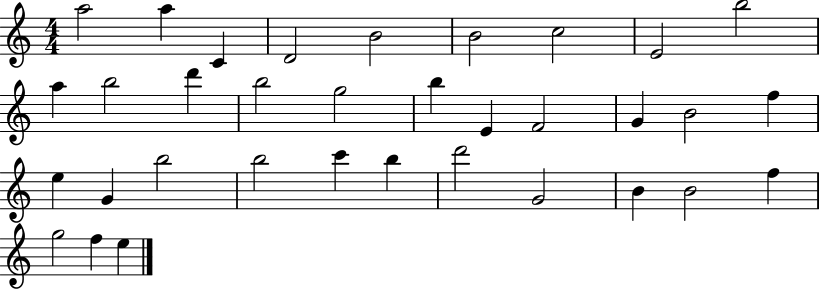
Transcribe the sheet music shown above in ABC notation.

X:1
T:
M:4/4
L:1/8
K:C
a4 a2 C2 | D4 B4 | B4 c4 | E4 b4 |
a2 b4 d'2 | b4 g4 | b2 E2 F4 | G2 B4 f2 |
e2 G2 b4 | b4 c'2 b2 | d'4 G4 | B2 B4 f2 |
g4 f2 e2 |]